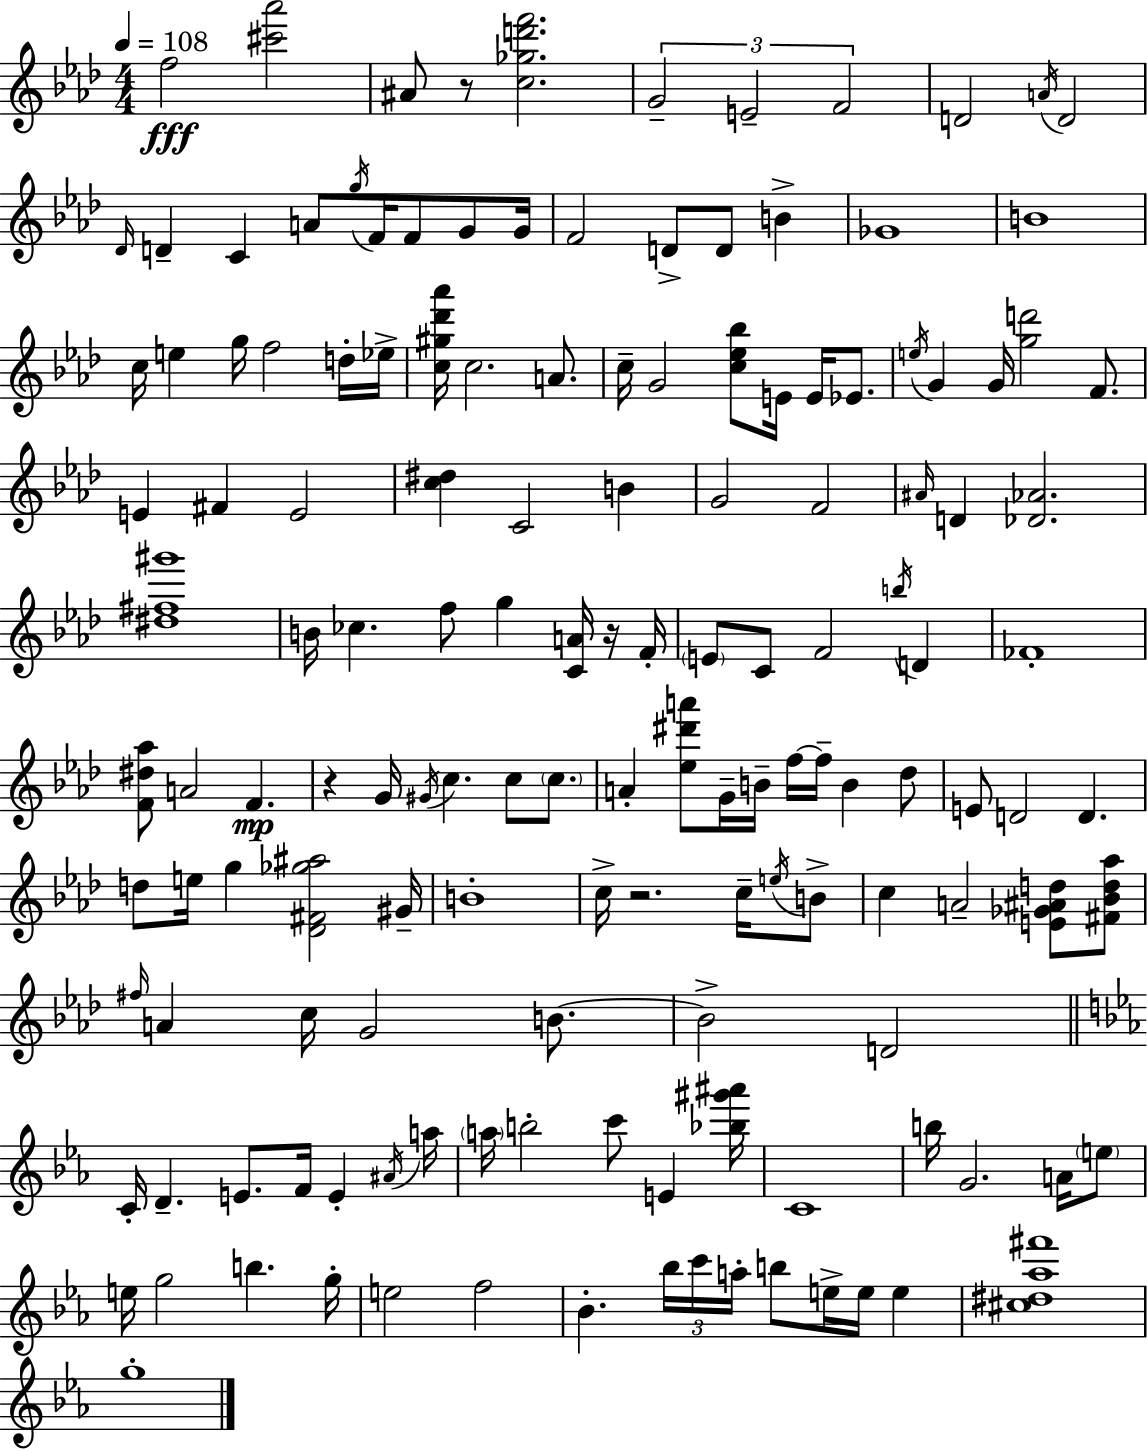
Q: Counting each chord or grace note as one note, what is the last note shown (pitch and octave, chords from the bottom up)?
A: G5